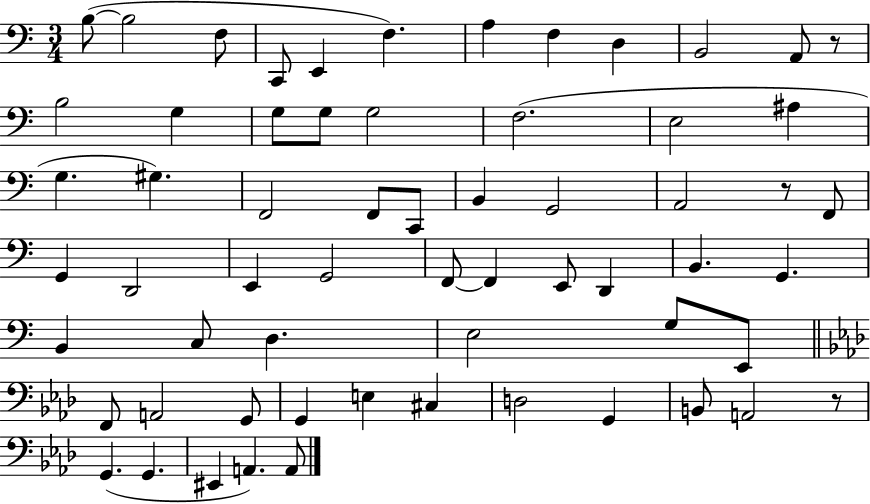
{
  \clef bass
  \numericTimeSignature
  \time 3/4
  \key c \major
  b8~( b2 f8 | c,8 e,4 f4.) | a4 f4 d4 | b,2 a,8 r8 | \break b2 g4 | g8 g8 g2 | f2.( | e2 ais4 | \break g4. gis4.) | f,2 f,8 c,8 | b,4 g,2 | a,2 r8 f,8 | \break g,4 d,2 | e,4 g,2 | f,8~ f,4 e,8 d,4 | b,4. g,4. | \break b,4 c8 d4. | e2 g8 e,8 | \bar "||" \break \key aes \major f,8 a,2 g,8 | g,4 e4 cis4 | d2 g,4 | b,8 a,2 r8 | \break g,4.( g,4. | eis,4 a,4.) a,8 | \bar "|."
}